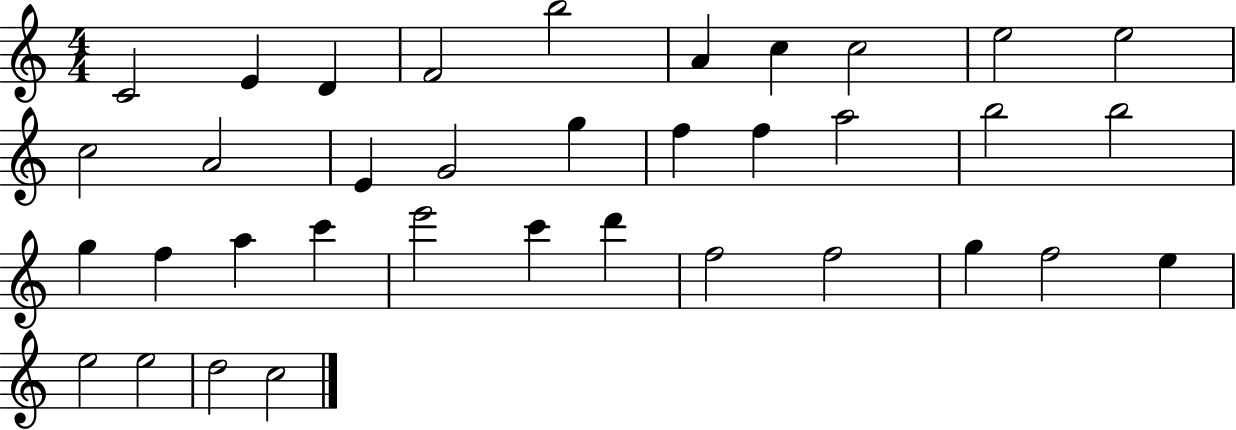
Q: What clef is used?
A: treble